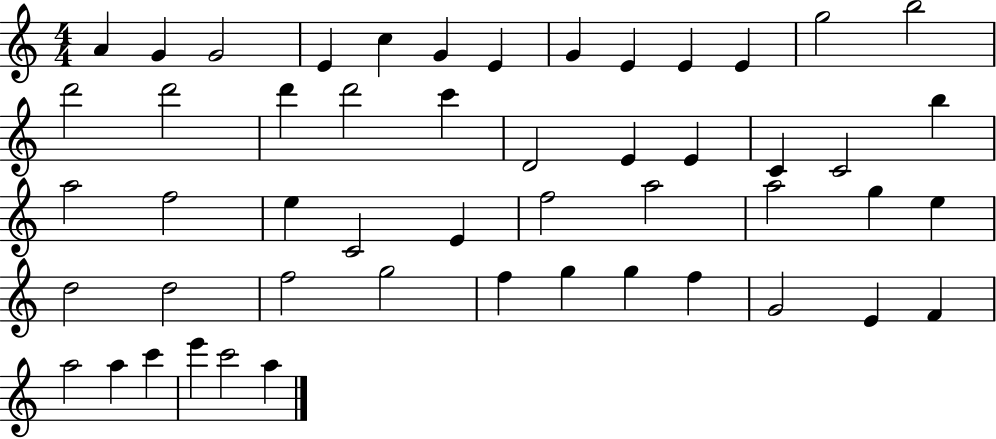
X:1
T:
M:4/4
L:1/8
K:C
A2 G2 G4 | E2 c2 G2 E2 | G2 E2 E2 E2 | g4 b4 |
d'4 d'4 | d'2 d'4 c'2 | D4 E2 E2 | C2 C4 b2 |
a4 f4 | e2 C4 E2 | f4 a4 | a4 g2 e2 |
d4 d4 | f4 g4 | f2 g2 g2 f2 | G4 E2 F2 |
a4 a2 c'2 | e'2 c'4 a2 |]